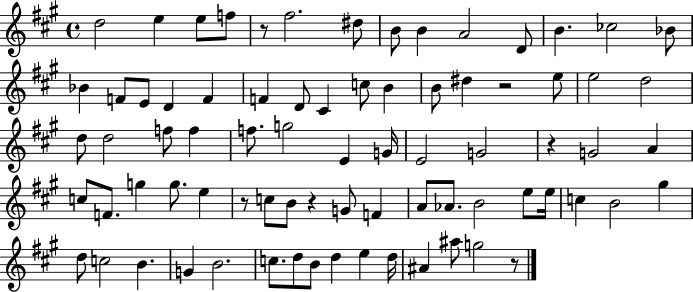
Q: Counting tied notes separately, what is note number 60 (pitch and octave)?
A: B4